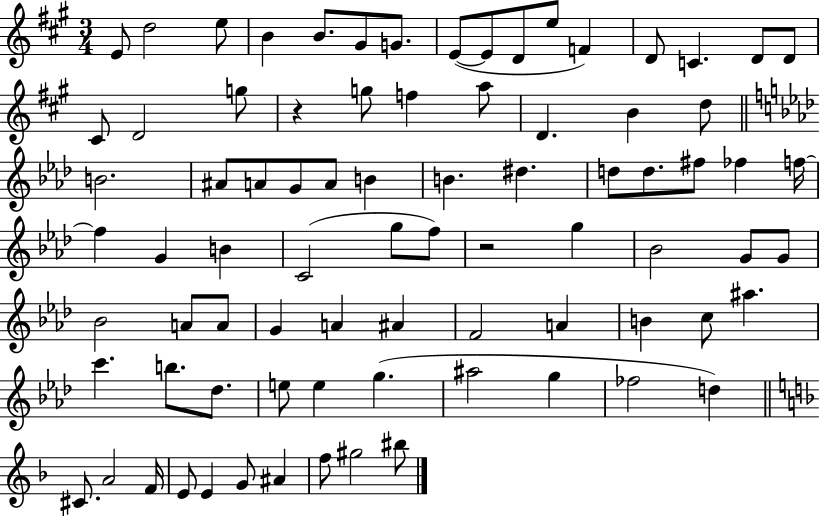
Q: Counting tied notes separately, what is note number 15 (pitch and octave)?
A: D4